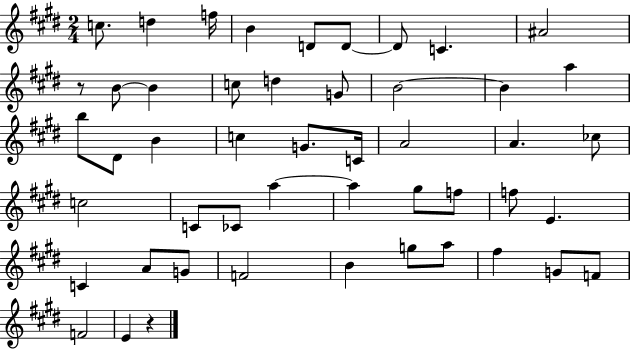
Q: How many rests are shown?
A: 2